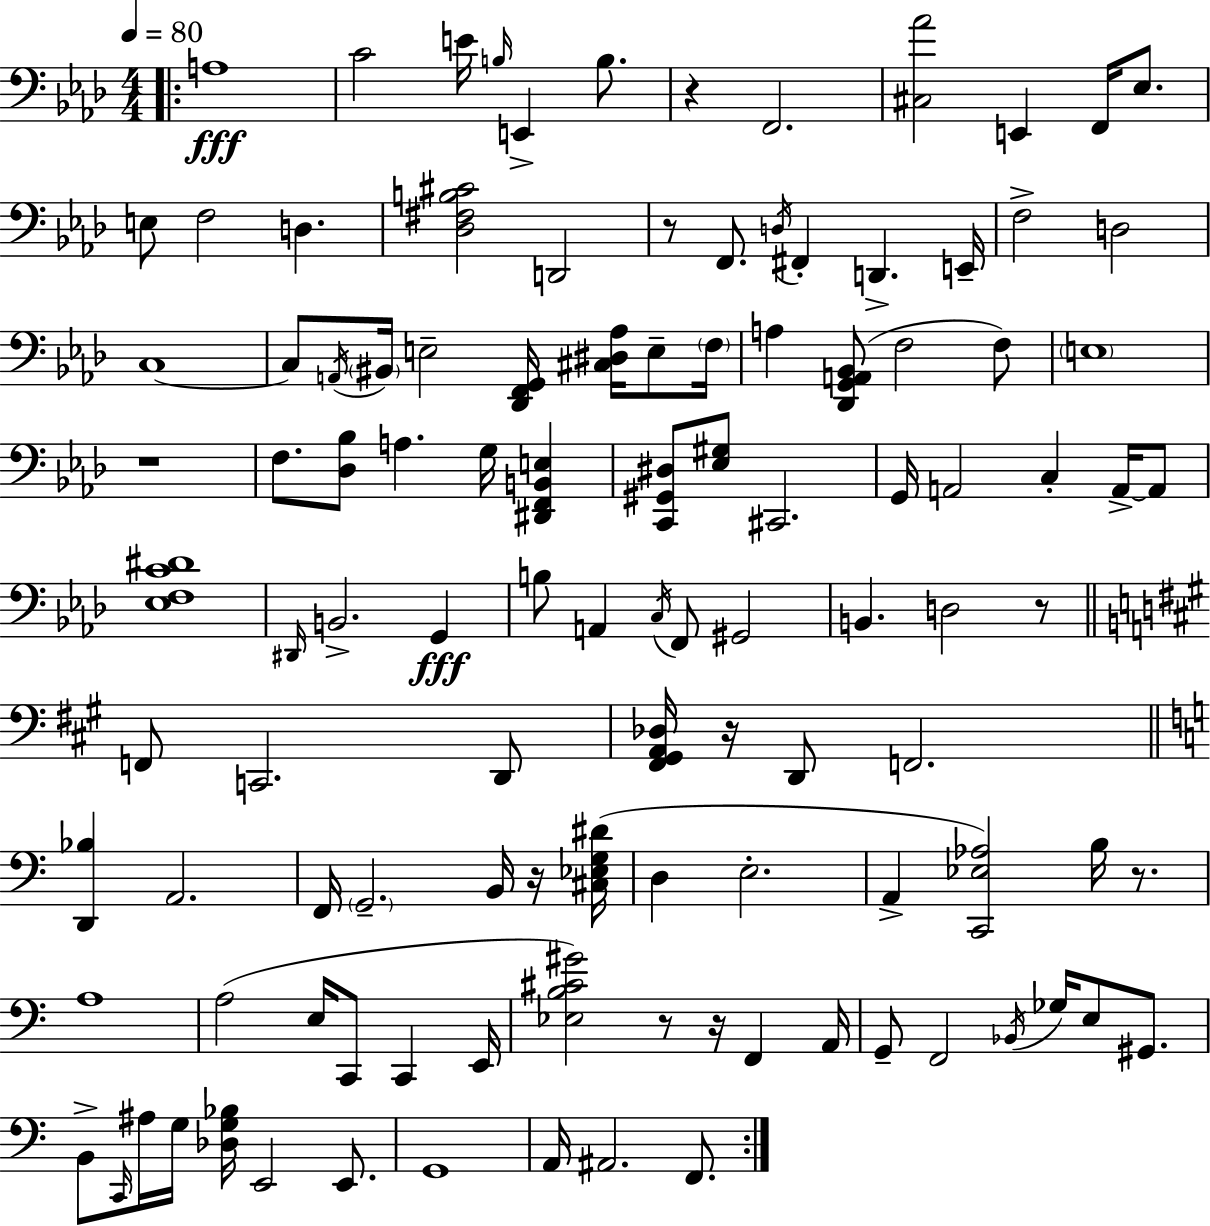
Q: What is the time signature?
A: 4/4